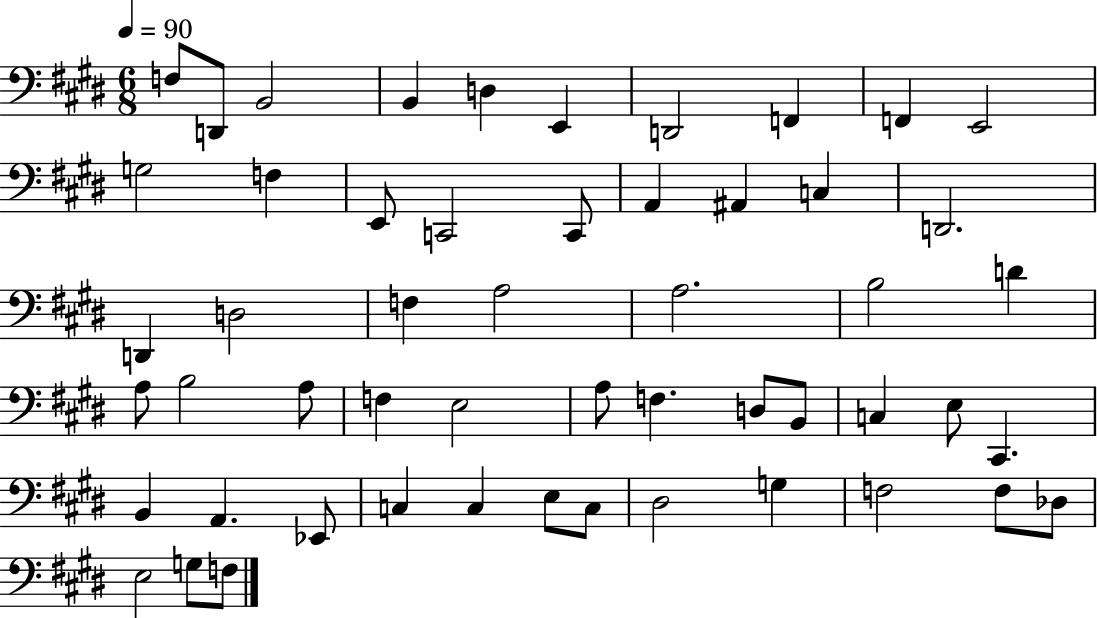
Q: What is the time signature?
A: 6/8